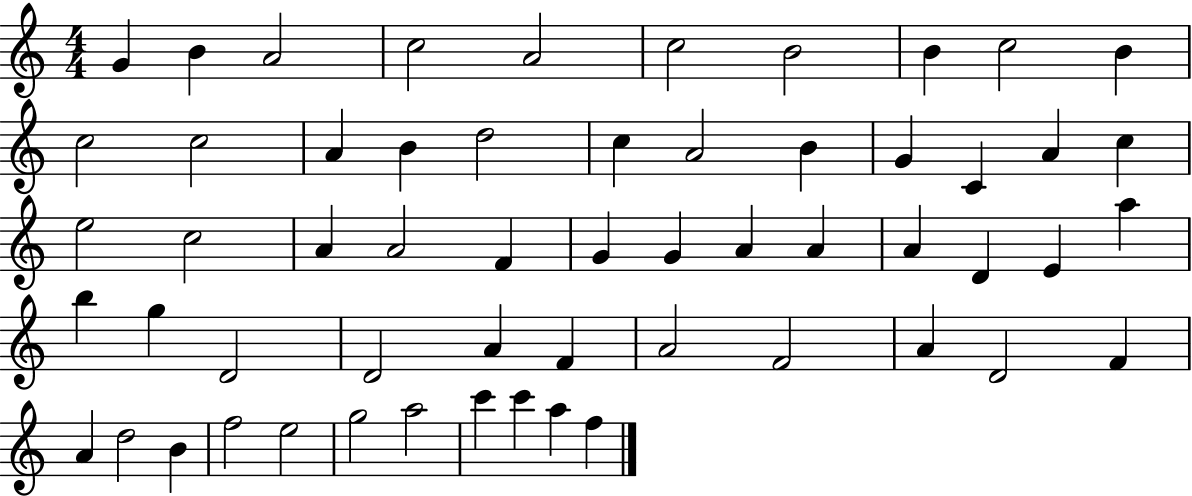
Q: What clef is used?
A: treble